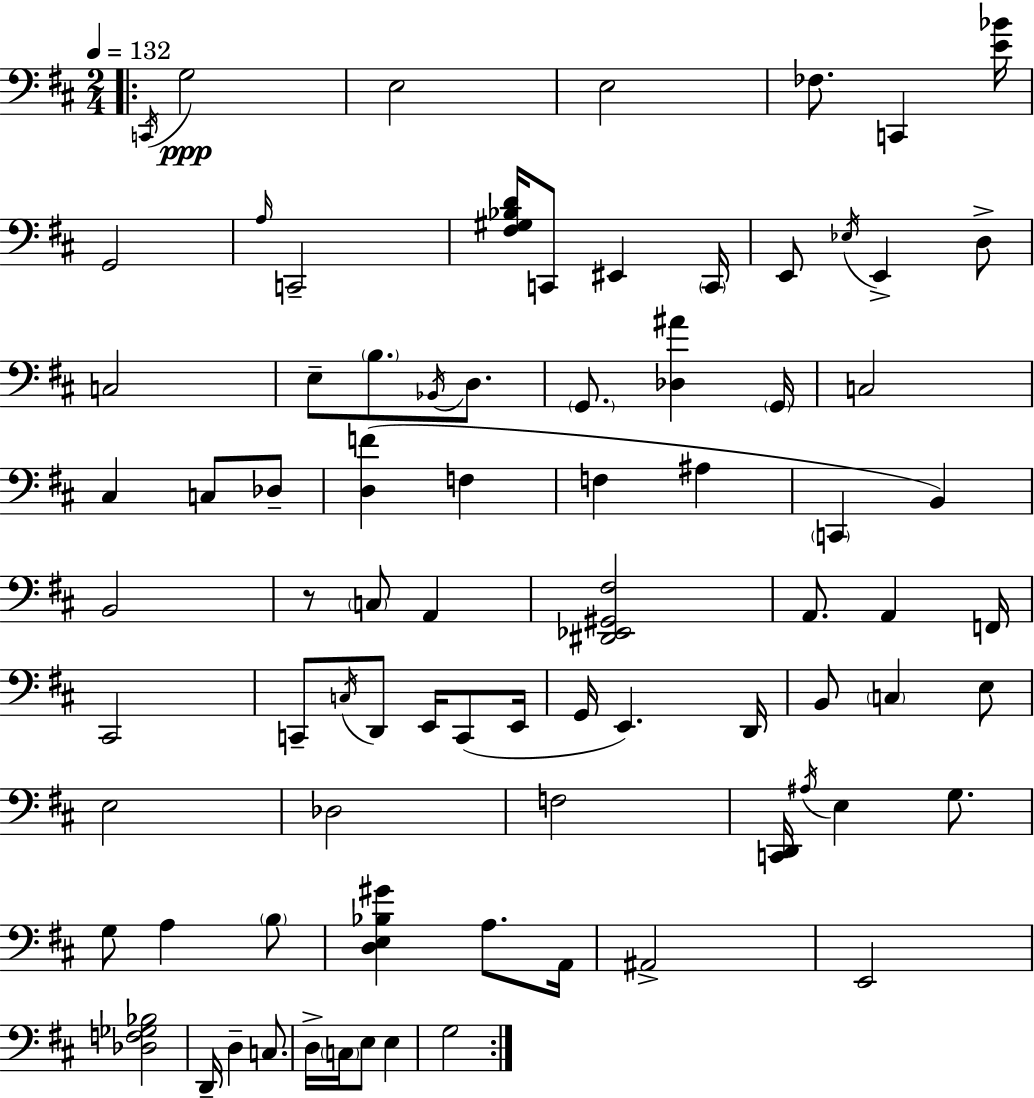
{C2/s} G3/h E3/h E3/h Fb3/e. C2/q [E4,Bb4]/s G2/h {A3/s} C2/h [F#3,G#3,Bb3,D4]/s C2/e E#2/q C2/s E2/e {Eb3/s} E2/q D3/e C3/h E3/e B3/e. {Bb2/s} D3/e. G2/e. [Db3,A#4]/q G2/s C3/h C#3/q C3/e Db3/e [D3,F4]/q F3/q F3/q A#3/q C2/q B2/q B2/h R/e C3/e A2/q [D#2,Eb2,G#2,F#3]/h A2/e. A2/q F2/s C#2/h C2/e {C3/s} D2/e E2/s C2/e E2/s G2/s E2/q. D2/s B2/e C3/q E3/e E3/h Db3/h F3/h [C2,D2]/s {A#3/s} E3/q G3/e. G3/e A3/q B3/e [D3,E3,Bb3,G#4]/q A3/e. A2/s A#2/h E2/h [Db3,F3,Gb3,Bb3]/h D2/s D3/q C3/e. D3/s C3/s E3/e E3/q G3/h